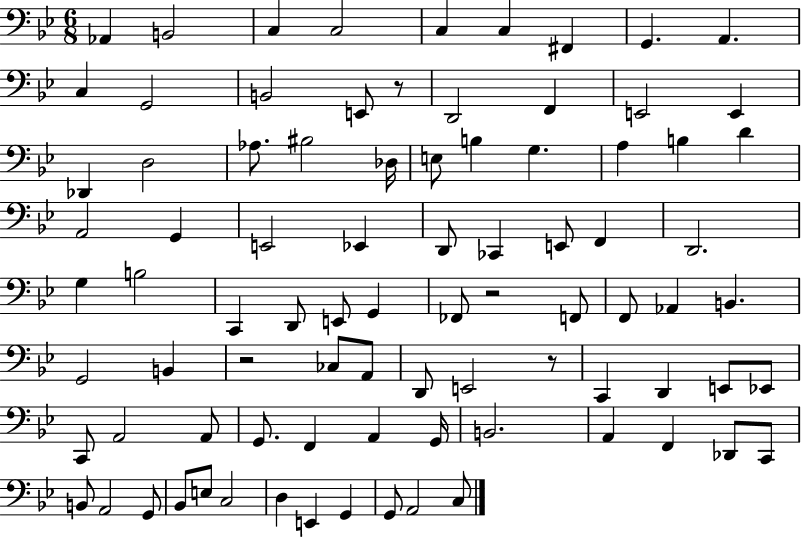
X:1
T:
M:6/8
L:1/8
K:Bb clef=bass
_A,,2 =B,,4 | C,2 C,4 | C,2 C,2 ^F,,2 | G,,3 A,,3 |
C,2 G,,4 | =B,,4 =E,, z | D,,4 F,,2 | =E,,4 =E,,2 |
_D,,2 =D,4 | _A,3/2 ^B,4 _D,/2 | =E, =B,2 G,3 | A,2 =B,2 D2 |
A,,4 G,,2 | =E,,4 _E,,2 | D,, _C,,2 =E,, F,,2 | D,,6 |
G,2 =B,4 | C,,2 D,, =E,, G,,2 | _F,, z4 =F,, | F,, _A,,2 =B,,3 |
G,,4 =B,,2 | z4 _C, A,, | D,, =E,,4 z | C,,2 D,,2 =E,, _E,, |
C,, A,,4 A,, | G,,3/2 F,,2 A,,2 G,,/2 | =B,,6 | A,,2 F,,2 _D,, C,, |
=B,, A,,4 G,, | B,, =E, C,4 | D,2 =E,,2 G,,2 | G,, A,,4 C, |]